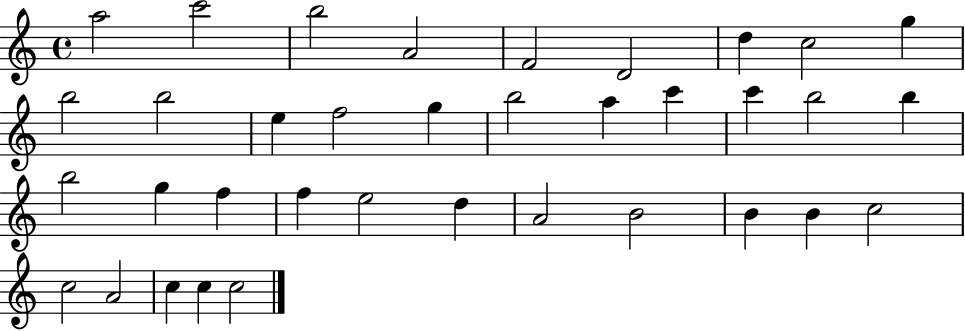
{
  \clef treble
  \time 4/4
  \defaultTimeSignature
  \key c \major
  a''2 c'''2 | b''2 a'2 | f'2 d'2 | d''4 c''2 g''4 | \break b''2 b''2 | e''4 f''2 g''4 | b''2 a''4 c'''4 | c'''4 b''2 b''4 | \break b''2 g''4 f''4 | f''4 e''2 d''4 | a'2 b'2 | b'4 b'4 c''2 | \break c''2 a'2 | c''4 c''4 c''2 | \bar "|."
}